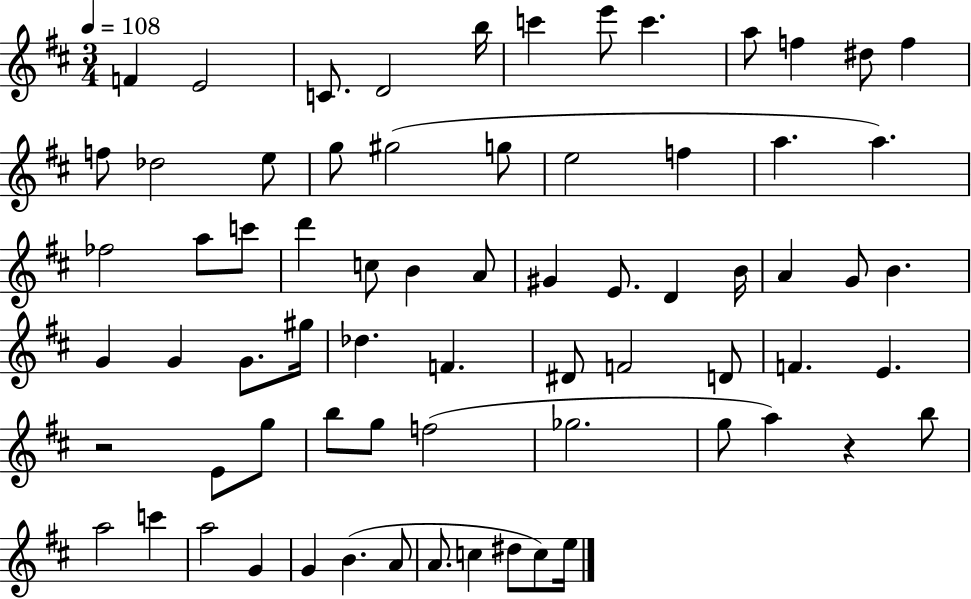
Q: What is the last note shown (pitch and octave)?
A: E5